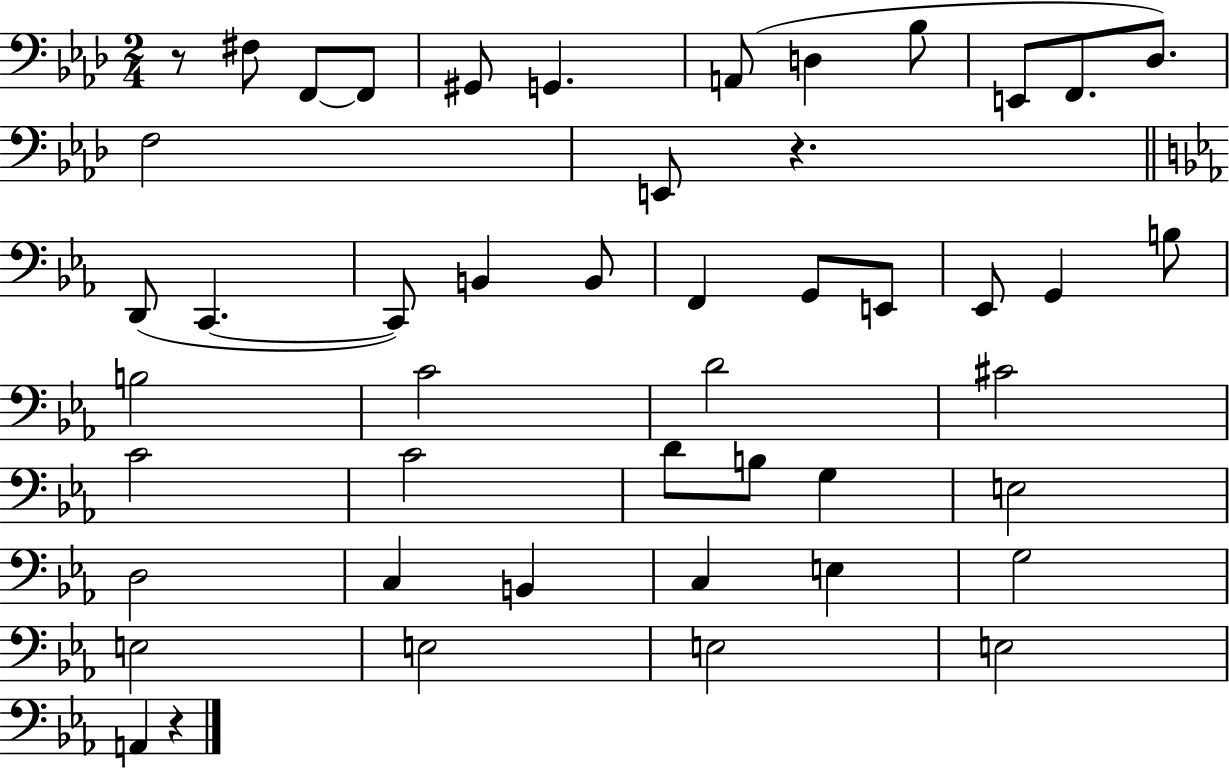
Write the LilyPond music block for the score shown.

{
  \clef bass
  \numericTimeSignature
  \time 2/4
  \key aes \major
  r8 fis8 f,8~ f,8 | gis,8 g,4. | a,8( d4 bes8 | e,8 f,8. des8.) | \break f2 | e,8 r4. | \bar "||" \break \key ees \major d,8( c,4.~ | c,8) b,4 b,8 | f,4 g,8 e,8 | ees,8 g,4 b8 | \break b2 | c'2 | d'2 | cis'2 | \break c'2 | c'2 | d'8 b8 g4 | e2 | \break d2 | c4 b,4 | c4 e4 | g2 | \break e2 | e2 | e2 | e2 | \break a,4 r4 | \bar "|."
}